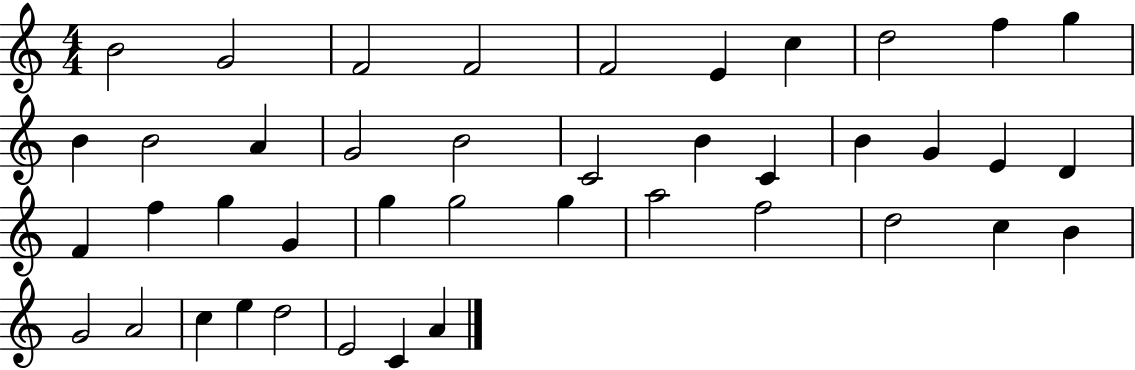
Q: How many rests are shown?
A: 0